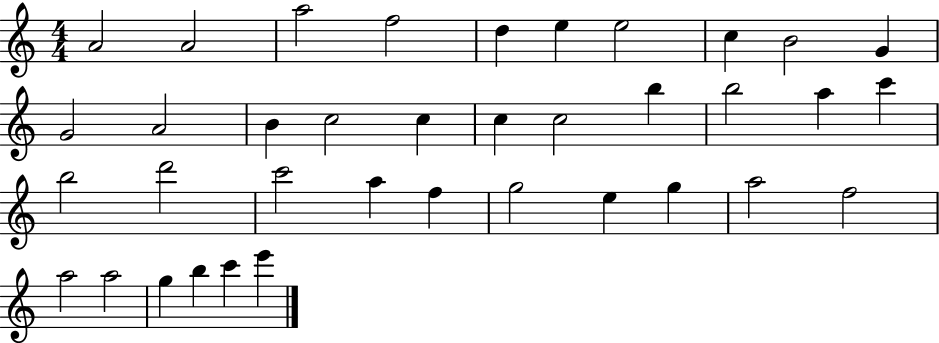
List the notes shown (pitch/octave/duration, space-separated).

A4/h A4/h A5/h F5/h D5/q E5/q E5/h C5/q B4/h G4/q G4/h A4/h B4/q C5/h C5/q C5/q C5/h B5/q B5/h A5/q C6/q B5/h D6/h C6/h A5/q F5/q G5/h E5/q G5/q A5/h F5/h A5/h A5/h G5/q B5/q C6/q E6/q